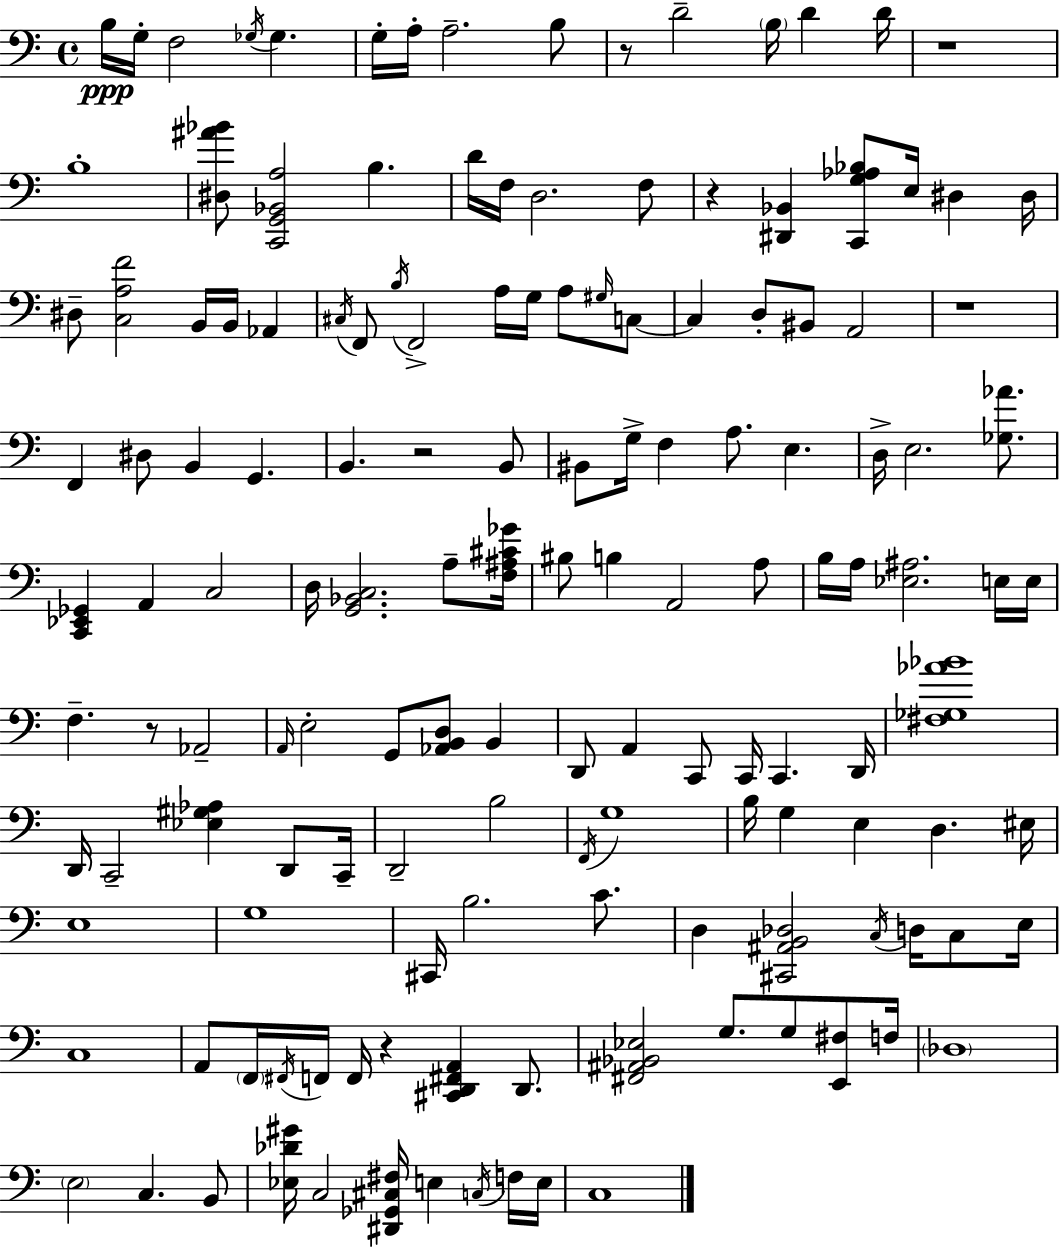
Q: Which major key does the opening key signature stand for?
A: C major